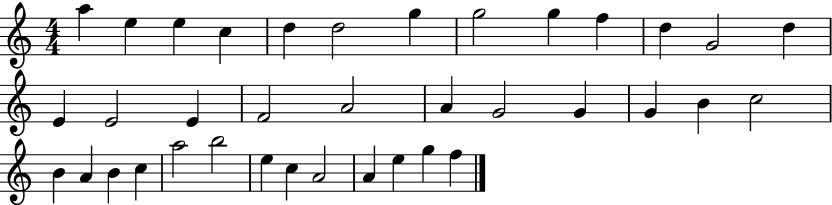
{
  \clef treble
  \numericTimeSignature
  \time 4/4
  \key c \major
  a''4 e''4 e''4 c''4 | d''4 d''2 g''4 | g''2 g''4 f''4 | d''4 g'2 d''4 | \break e'4 e'2 e'4 | f'2 a'2 | a'4 g'2 g'4 | g'4 b'4 c''2 | \break b'4 a'4 b'4 c''4 | a''2 b''2 | e''4 c''4 a'2 | a'4 e''4 g''4 f''4 | \break \bar "|."
}